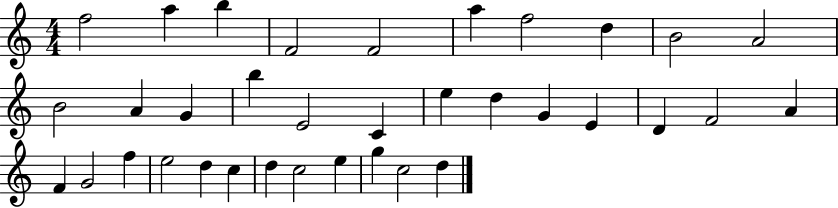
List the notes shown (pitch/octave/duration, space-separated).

F5/h A5/q B5/q F4/h F4/h A5/q F5/h D5/q B4/h A4/h B4/h A4/q G4/q B5/q E4/h C4/q E5/q D5/q G4/q E4/q D4/q F4/h A4/q F4/q G4/h F5/q E5/h D5/q C5/q D5/q C5/h E5/q G5/q C5/h D5/q